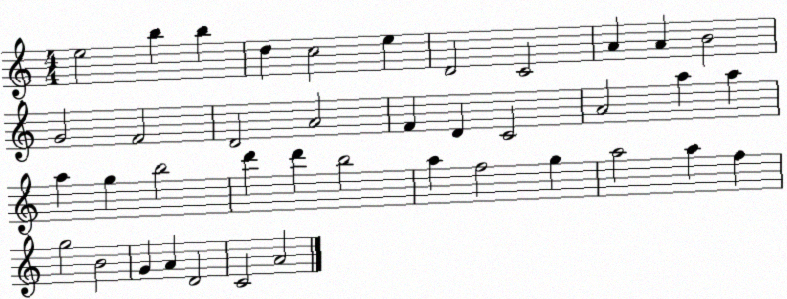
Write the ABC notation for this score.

X:1
T:
M:4/4
L:1/8
K:C
e4 b2 b2 | d2 c4 e2 | D4 C4 | A2 A2 B4 |
G4 F4 | D4 A4 | F2 D2 C4 | A4 a2 a2 |
a2 g2 b4 | d'2 d'2 b4 | a2 f4 g2 | a4 a2 f2 |
g4 B4 | G2 A2 D4 | C4 A4 |]